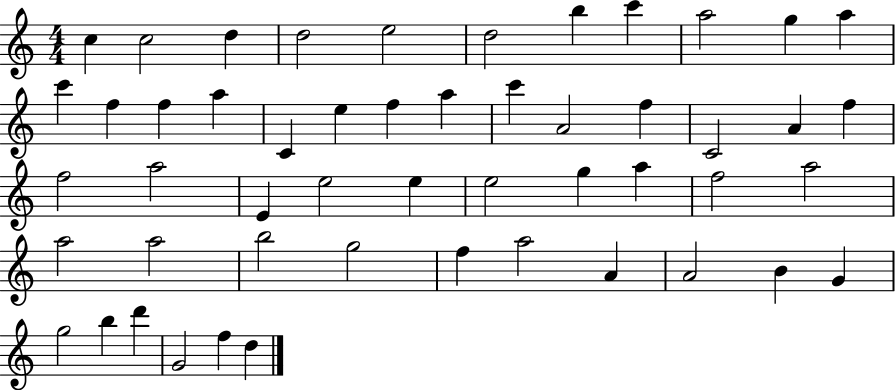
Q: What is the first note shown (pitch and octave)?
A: C5